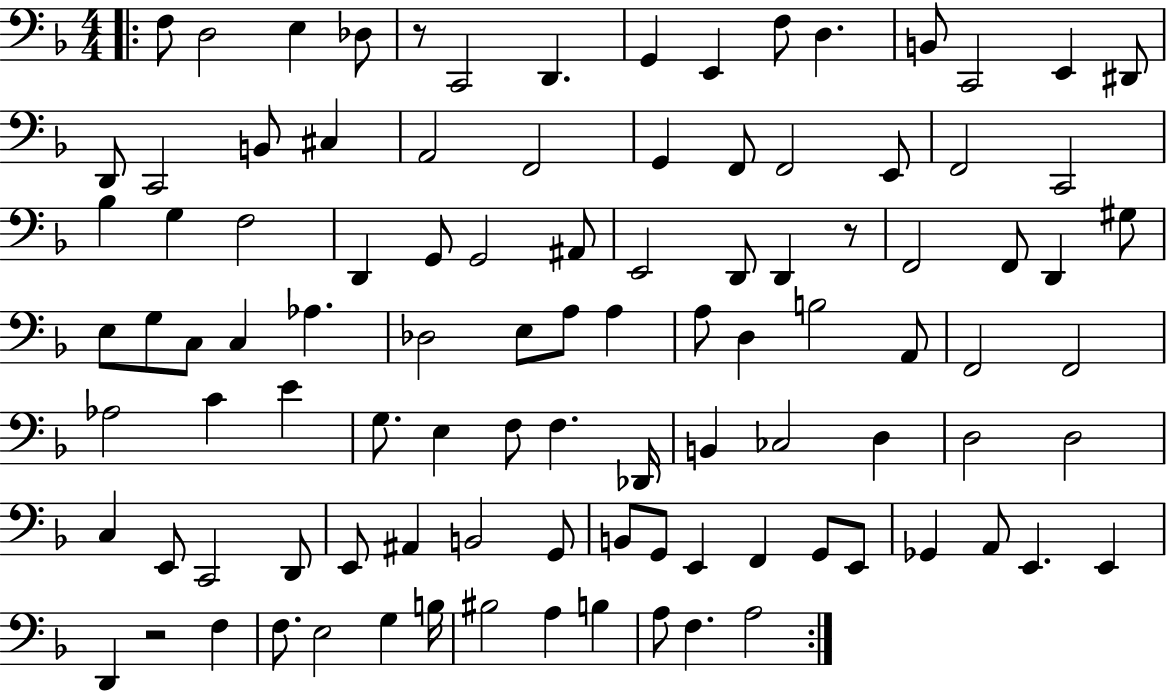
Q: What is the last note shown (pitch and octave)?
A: A3